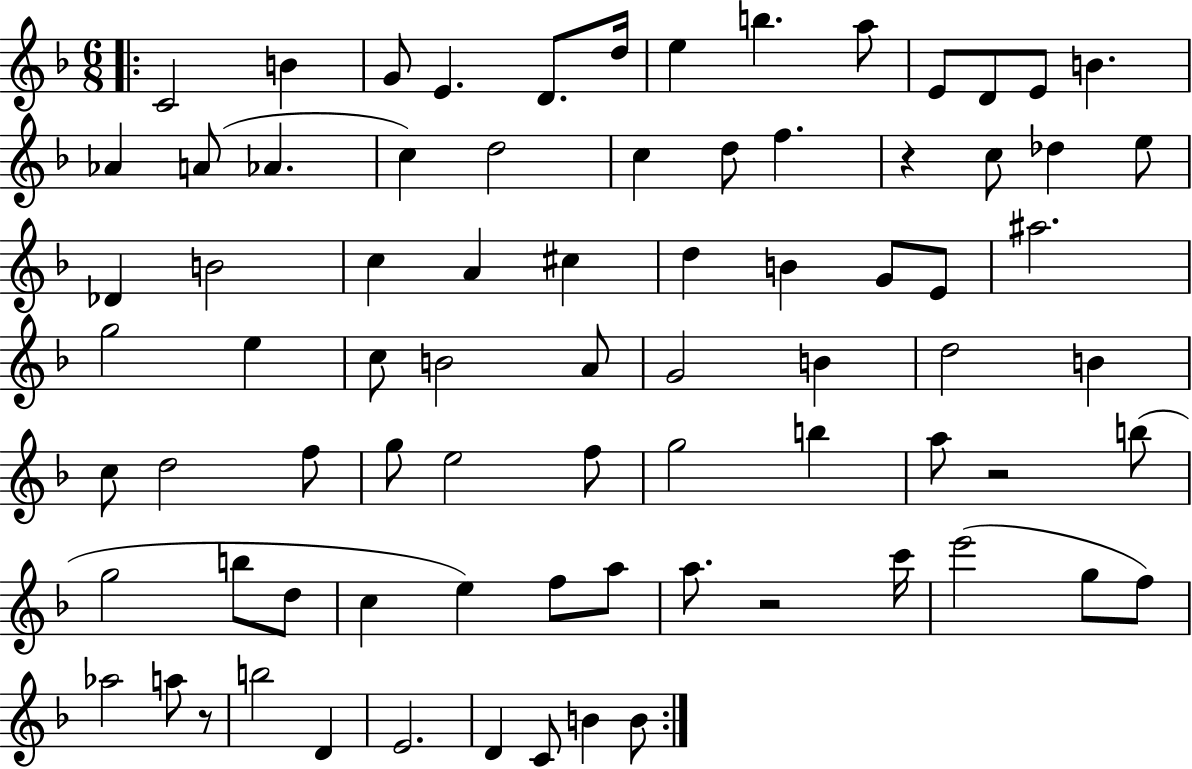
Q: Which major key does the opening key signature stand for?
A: F major